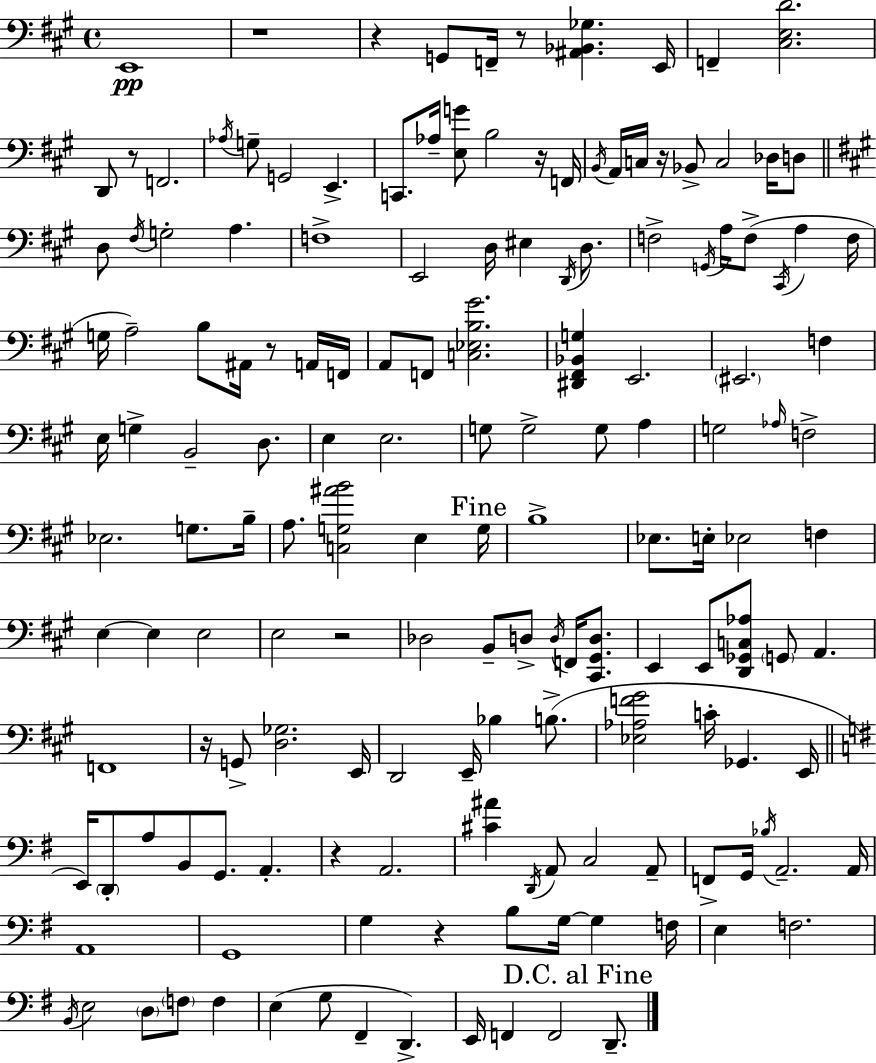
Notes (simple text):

E2/w R/w R/q G2/e F2/s R/e [A#2,Bb2,Gb3]/q. E2/s F2/q [C#3,E3,D4]/h. D2/e R/e F2/h. {Ab3/s} G3/e G2/h E2/q. C2/e. Ab3/s [E3,G4]/e B3/h R/s F2/s {B2/s} A2/s C3/s R/s Bb2/e C3/h Db3/s D3/e D3/e {F#3/s} G3/h A3/q. F3/w E2/h D3/s E#3/q {D2/s} D3/e. F3/h {G2/s} A3/s F3/e {C#2/s} A3/q F3/s G3/s A3/h B3/e A#2/s R/e A2/s F2/s A2/e F2/e [C3,Eb3,B3,G#4]/h. [D#2,F#2,Bb2,G3]/q E2/h. E#2/h. F3/q E3/s G3/q B2/h D3/e. E3/q E3/h. G3/e G3/h G3/e A3/q G3/h {Ab3/s} F3/h Eb3/h. G3/e. B3/s A3/e. [C3,G3,A#4,B4]/h E3/q G3/s B3/w Eb3/e. E3/s Eb3/h F3/q E3/q E3/q E3/h E3/h R/h Db3/h B2/e D3/e {D3/s} F2/s [C#2,G#2,D3]/e. E2/q E2/e [D2,Gb2,C3,Ab3]/e G2/e A2/q. F2/w R/s G2/e [D3,Gb3]/h. E2/s D2/h E2/s Bb3/q B3/e. [Eb3,Ab3,F4,G#4]/h C4/s Gb2/q. E2/s E2/s D2/e A3/e B2/e G2/e. A2/q. R/q A2/h. [C#4,A#4]/q {D2/s} A2/e C3/h A2/e F2/e G2/s {Bb3/s} A2/h. A2/s A2/w G2/w G3/q R/q B3/e G3/s G3/q F3/s E3/q F3/h. {B2/s} E3/h D3/e F3/e F3/q E3/q G3/e F#2/q D2/q. E2/s F2/q F2/h D2/e.